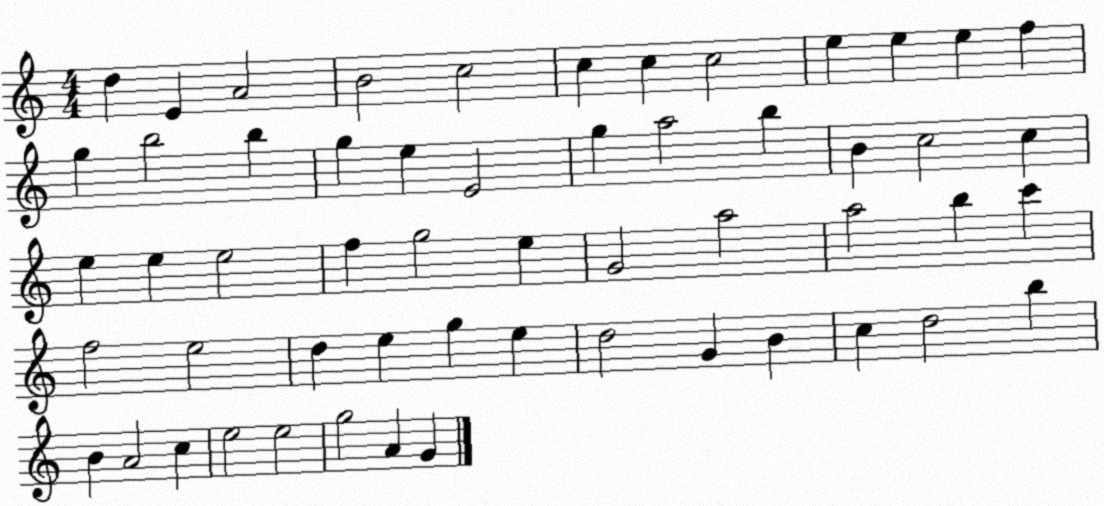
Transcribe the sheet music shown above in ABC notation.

X:1
T:
M:4/4
L:1/8
K:C
d2 E2 A4 | B4 c4 | c2 c2 c4 | e2 e2 e2 f2 |
g2 b4 b2 | g2 e2 E4 | g2 a4 b2 | B2 c4 c2 |
e2 e2 e4 | f2 g4 e2 | G4 a4 | a4 b2 c'2 |
f4 e4 | d2 e2 g2 e2 | d4 G2 B2 | c2 d4 b2 |
B2 A4 c2 | e4 e4 | g4 A2 G2 |]